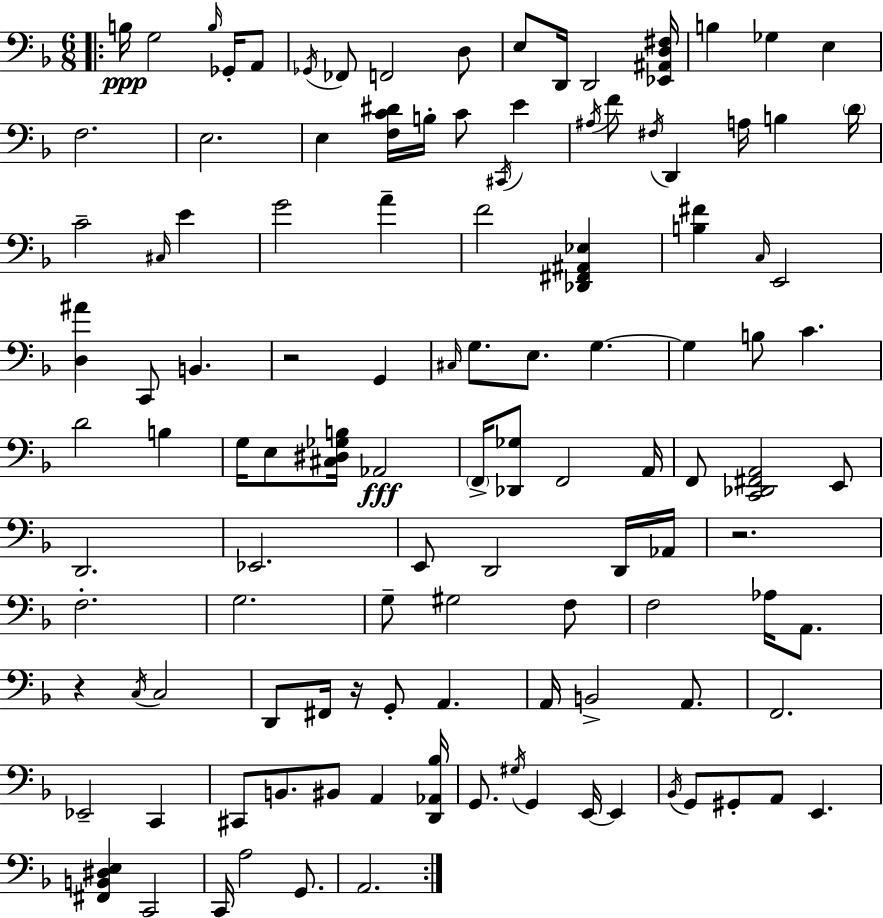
X:1
T:
M:6/8
L:1/8
K:F clef=bass
|: !ppp!=B,/2 G,4 {=B,/2} ._G,,/2 A,, | {/_G,,/2} _F,, =F,,4 D, | E, D,,/2 D,,4 [_E,,^A,,D,^F,]/2 | =B,2 _G,2 E,2 |
F,6 | E,6 | E,2 [F,C^D]/2 .=B,/2 C {/^C,,/2} E2 | {/^A,/2} F {/^F,/2} D,,2 =A,/2 =B,2 D/2 |
!tenuto!C4 {^C,/2} E2 | G4 !tenuto!A2 | F4 [_D,,^F,,^A,,_E,]2 | [=B,^F]2 {C,/2} E,,4 |
[D,^A]2 C,, =B,,3 | z4 G,,2 | {^C,/2} G,3/2 E,3/2 G,3- | G,2 =B, C3 |
D4 =B,2 | G,/2 E, [^C,^D,_G,=B,]/2 !fff!_A,,4 | !accent!F,,/2 [_D,,_G,] F,,4 A,,/2 | F,, [C,,_D,,^F,,A,,]4 E,, |
D,,6 | _E,,6 | E,, D,,4 D,,/2 _A,,/2 | z6 |
.F,6 | G,6 | !tenuto!G, ^G,4 F, | F,4 _A,/2 =A,,3/2 |
z2 {/C,/2} C,4 | D,, ^F,,/2 z/2 .G,, A,,3 | A,,/2 !accent!=B,,4 A,,3/2 | F,,6 |
!tenuto!_E,,4 C,,2 | ^C,, =B,,3/2 ^B,, A,,2 [D,,_A,,_B,]/2 | G,,3/2 {/^G,/2} =G,,2 E,,/2- E,,2 | {/B,,/2} G,, .^G,, A,, E,,3 |
[^F,,=B,,^D,E,]2 C,,4 | C,,/2 A,4 G,,3/2 | A,,6 :|